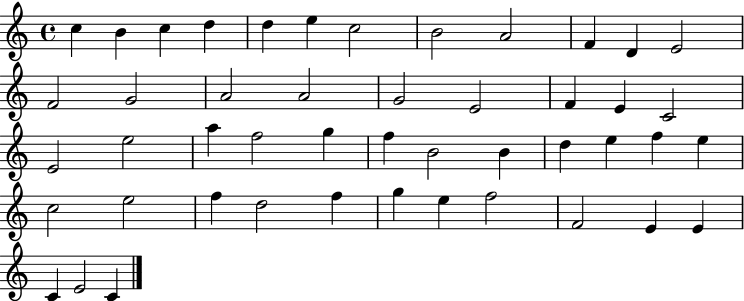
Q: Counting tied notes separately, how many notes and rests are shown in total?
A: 47